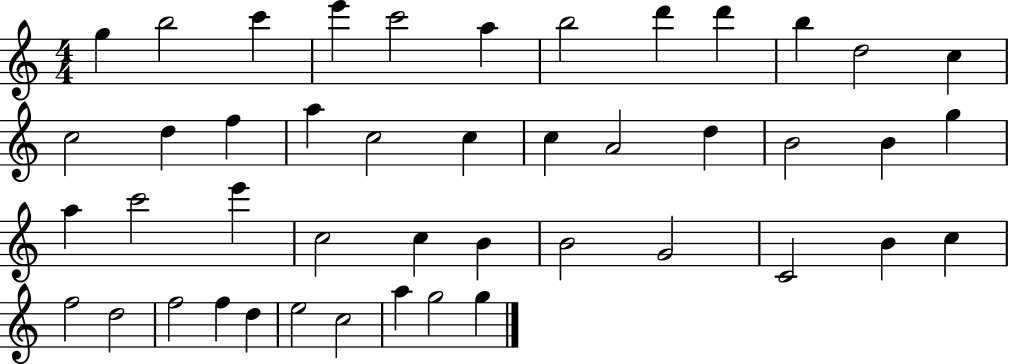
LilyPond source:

{
  \clef treble
  \numericTimeSignature
  \time 4/4
  \key c \major
  g''4 b''2 c'''4 | e'''4 c'''2 a''4 | b''2 d'''4 d'''4 | b''4 d''2 c''4 | \break c''2 d''4 f''4 | a''4 c''2 c''4 | c''4 a'2 d''4 | b'2 b'4 g''4 | \break a''4 c'''2 e'''4 | c''2 c''4 b'4 | b'2 g'2 | c'2 b'4 c''4 | \break f''2 d''2 | f''2 f''4 d''4 | e''2 c''2 | a''4 g''2 g''4 | \break \bar "|."
}